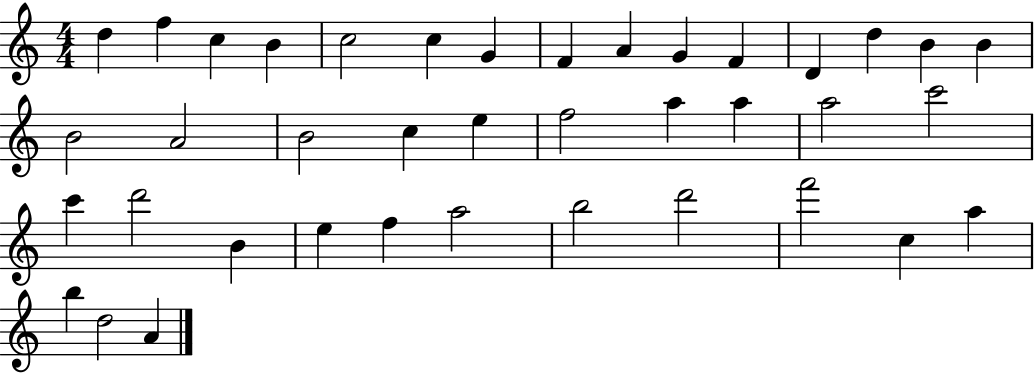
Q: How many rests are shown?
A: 0